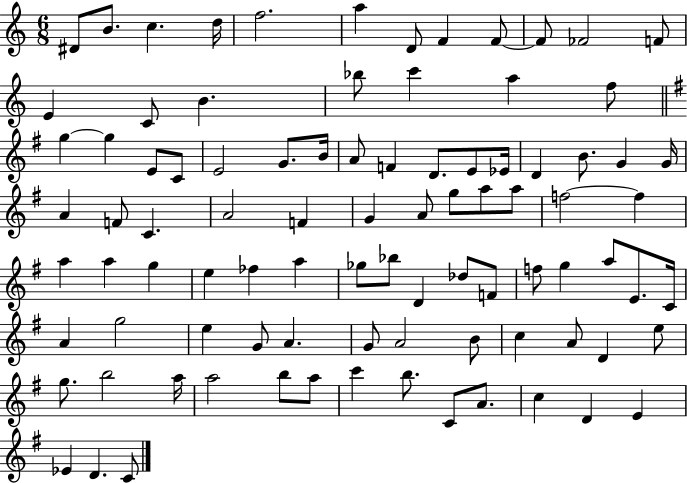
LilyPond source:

{
  \clef treble
  \numericTimeSignature
  \time 6/8
  \key c \major
  dis'8 b'8. c''4. d''16 | f''2. | a''4 d'8 f'4 f'8~ | f'8 fes'2 f'8 | \break e'4 c'8 b'4. | bes''8 c'''4 a''4 f''8 | \bar "||" \break \key e \minor g''4~ g''4 e'8 c'8 | e'2 g'8. b'16 | a'8 f'4 d'8. e'8 ees'16 | d'4 b'8. g'4 g'16 | \break a'4 f'8 c'4. | a'2 f'4 | g'4 a'8 g''8 a''8 a''8 | f''2~ f''4 | \break a''4 a''4 g''4 | e''4 fes''4 a''4 | ges''8 bes''8 d'4 des''8 f'8 | f''8 g''4 a''8 e'8. c'16 | \break a'4 g''2 | e''4 g'8 a'4. | g'8 a'2 b'8 | c''4 a'8 d'4 e''8 | \break g''8. b''2 a''16 | a''2 b''8 a''8 | c'''4 b''8. c'8 a'8. | c''4 d'4 e'4 | \break ees'4 d'4. c'8 | \bar "|."
}